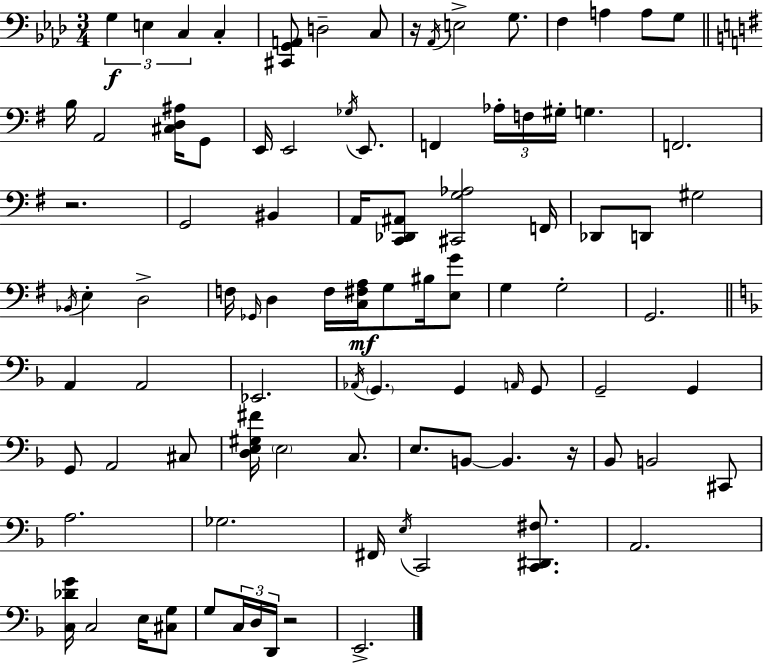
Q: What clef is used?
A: bass